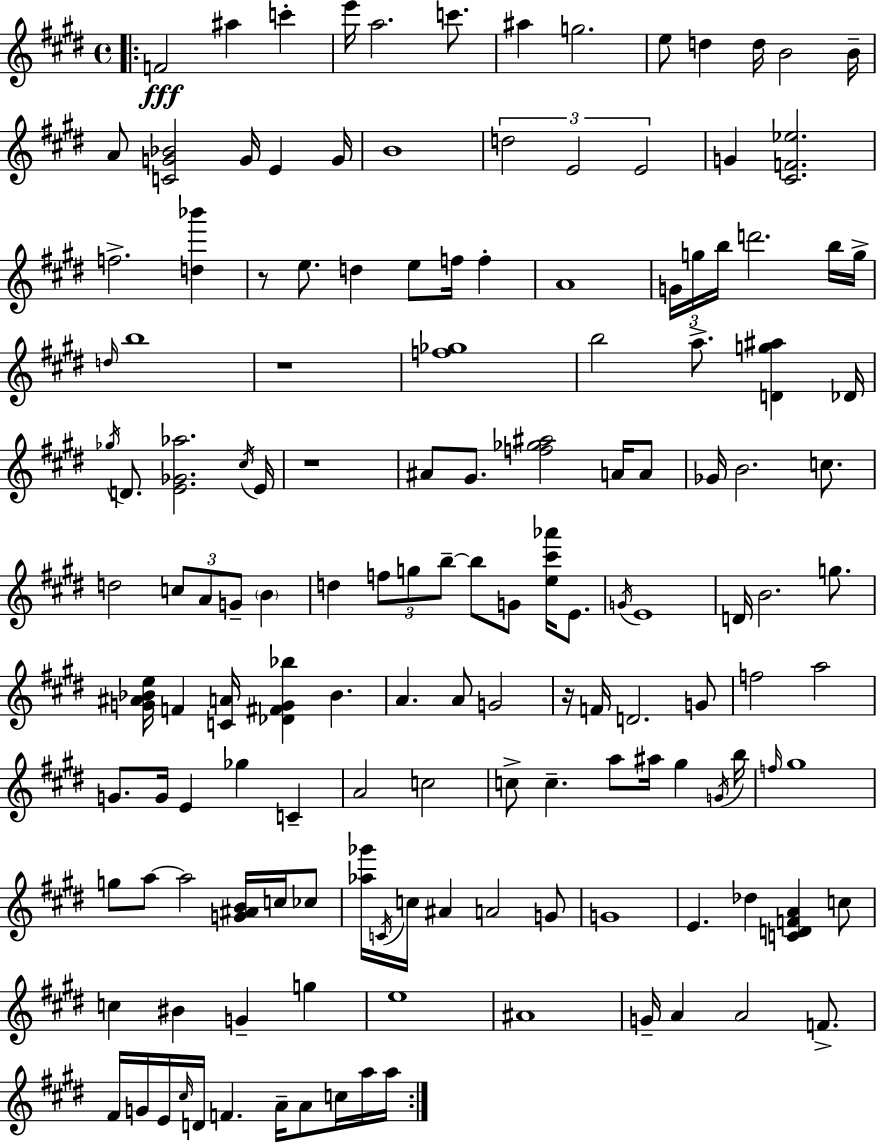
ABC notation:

X:1
T:
M:C
L:1/8
K:E
|: !fff!=F4 ^a2 .=c'2 | e'/2 a6 =c'3/2 | ^a2 =g6 | e =d2 =d/2 B4 !tenuto!B/2 |
A [=C=G_B]4 =G/2 E2 =G/2 | B8 | (3=d4 E4 E4 | =G2 [C=F_e]6 |
!accent!=f6 [=d_b']2 | z e3/2 =d2 e =f/2 .=f2 | A8 | (3=G/2 =g/2 b/2 =d'6 b/2 !accent!=g/2 |
{=d/2} b8 | z8 | [=f_g]8 | b4 !accent!a3/2 [=D=g^a]2 _D/2 |
{/_g/2} =D3/2 [E_G_a]6 {/c/2} E/2 | z8 | ^A G3/2 [=f_g^a]4 =A/2 =A | _G/2 B6 =c3/2 |
=d4 (3=c A !tenuto!=G B2 | =d2 (3=f =g !tenuto!b- b =G [ec'_a']/2 E3/2 | {/=G/2} E8 | =D/2 B6 =g3/2 |
[=G^A_Be]/2 =F2 [=C=A]/2 [_D^F=G_b]2 _B3 | A3 A =G4 | z/2 =F/2 =D6 =G | =f4 a4 |
=G3/2 =G/2 E2 _g2 !tenuto!=C2 | A4 =c4 | !accent!=c !tenuto!=c3 a ^a/2 g2 {/=G/2} b/2 | {=f/2} g8 |
=g a- a4 [=G^AB]/2 =c/2 _c | [_a_g']/2 {/=C/2} =c/2 ^A2 =A4 =G | =G8 | E3 _d2 [=C=D=FA]2 =c |
=c2 ^B2 !tenuto!=G2 =g2 | e8 | ^A8 | !tenuto!=G/2 A2 A4 !accent!=F3/2 |
F/2 =G/2 E/2 {c/2} =D/2 =F3 !tenuto!A/2 A =c/2 a/2 a/2 :|